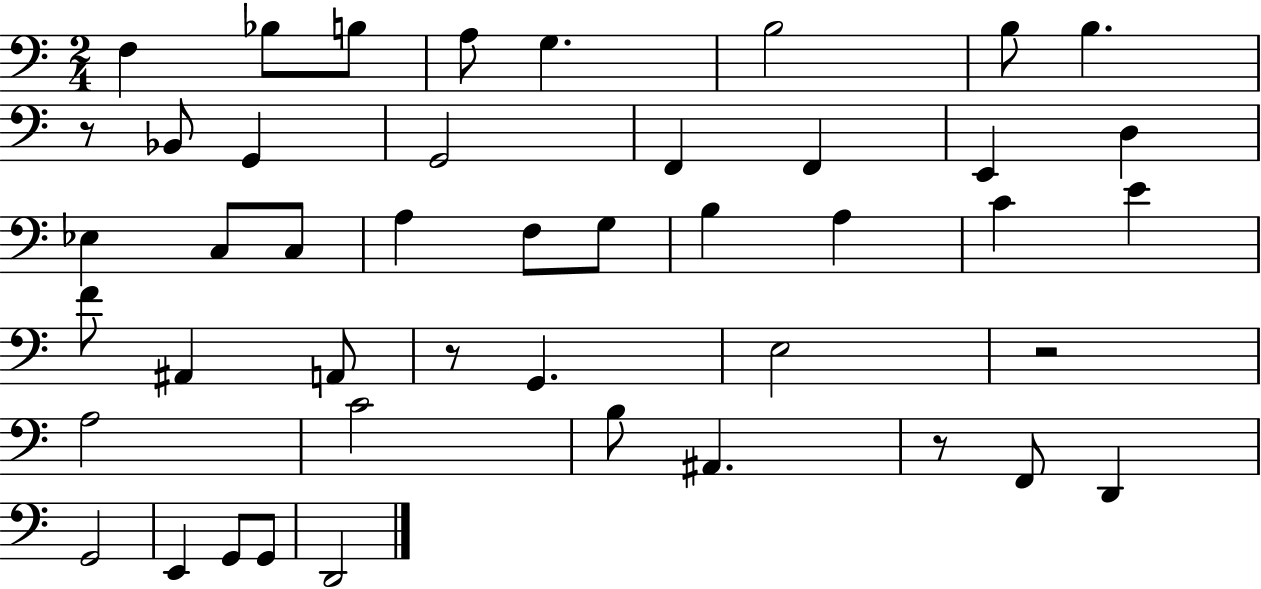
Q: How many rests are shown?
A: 4